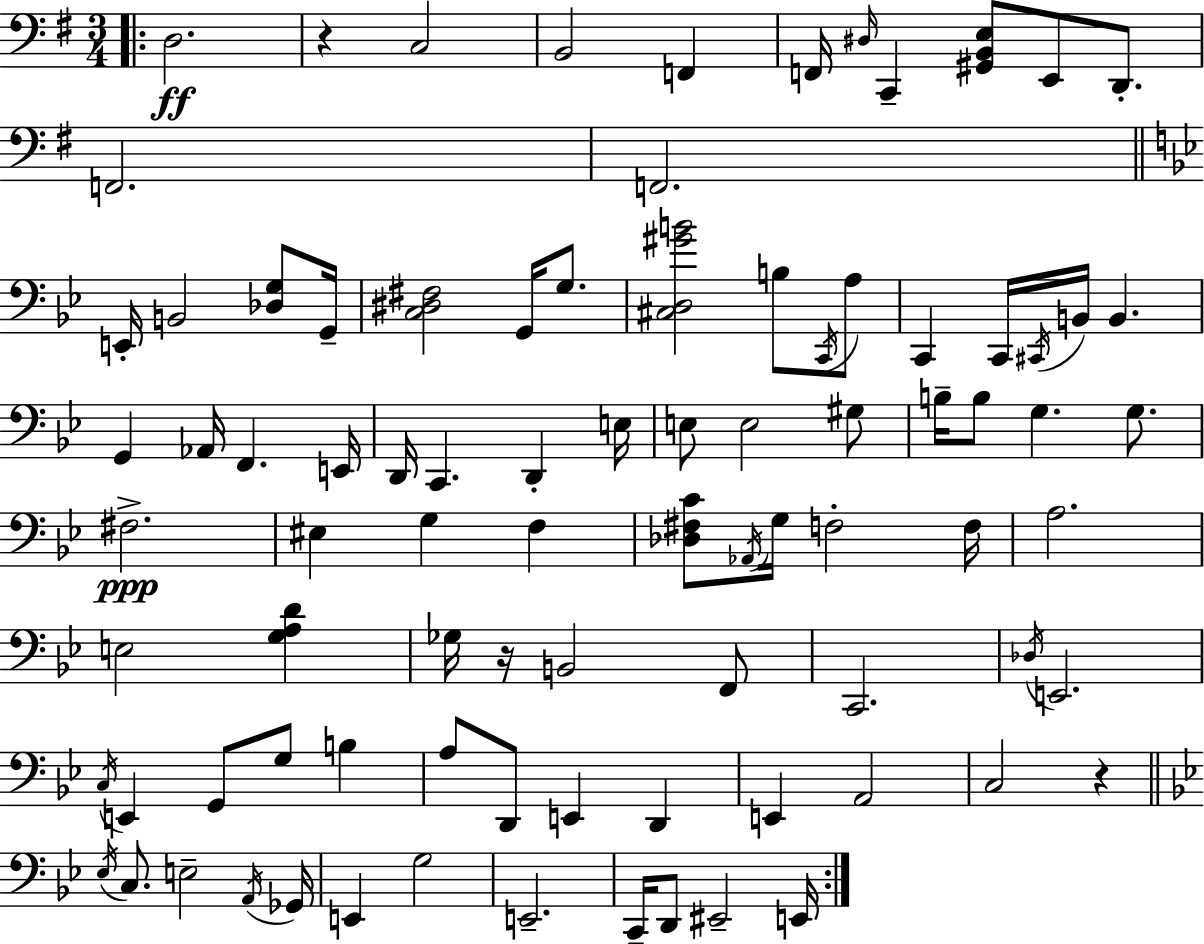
X:1
T:
M:3/4
L:1/8
K:G clef=bass
|: !ff!D,6 | z2 C,4 | B,,4 =F,,2 | =F,,/2 {^D,/2} !tenuto!C,,2 [^G,,B,,E,] E,, .=D,,3/2 |
=F,,6 | =F,,6 ||
K:Bb clef=bass
.=E,,/2 =B,,4 [_D,G,] !tenuto!G,,/2 | [C,^D,^F,]4 G,,/2 G,3/2 | [^C,D,^G=B]4 =B, {/=C,,/2} A, | C,,2 C,,/2 {/^C,,/2} =B,,/2 =B,,3 |
G,,2 _A,,/2 F,,3 =E,,/2 | D,,/2 C,,3 .D,,2 =E,/2 | =E, =E,4 ^G, | !tenuto!=B,/2 =B, G,3 G,3/2 |
!ppp!!accent!^F,6 | ^E,2 G,2 F,2 | [_D,^F,C] {/_A,,/2} G,/2 .=F,4 =F,/2 | A,6 |
=E,4 [G,A,D]2 | _G,/2 z/2 =B,,4 F,, | C,,6 | {/_D,/2} =E,,6 |
{/C,/2} =E,,2 G,, G, =B,2 | A, D,, =E,,2 D,,2 | =E,,2 A,,4 | C,4 z2 ||
K:Bb clef=bass
{/E,/2} C,3/2 !tenuto!=E,4 {/A,,/2} _G,,/2 | =E,,2 G,4 | !tenuto!=E,,6 | !tenuto!C,,/2 D,, !tenuto!^E,,4 =E,,/2 :|